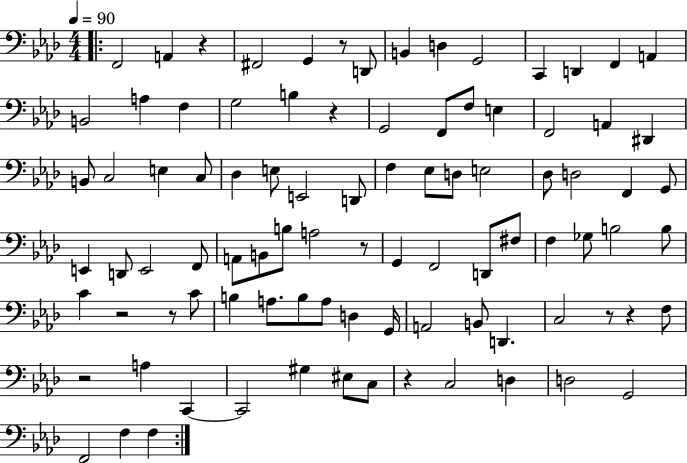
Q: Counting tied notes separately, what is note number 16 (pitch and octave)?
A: G3